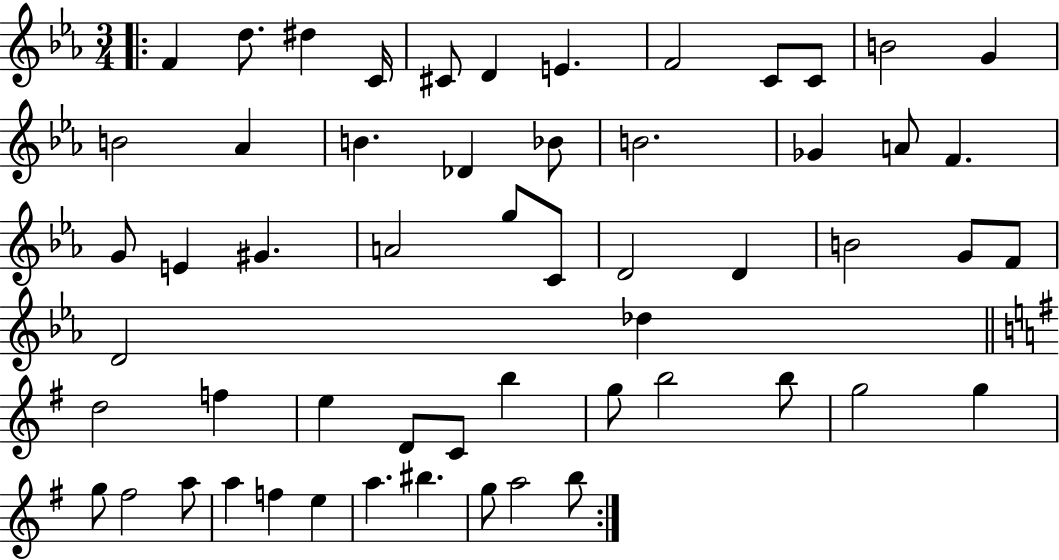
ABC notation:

X:1
T:
M:3/4
L:1/8
K:Eb
|: F2 d3/2 ^d2 C/2 | ^C D2 =E3 | F4 C C | =B4 G2 |
=B4 A2 | =B3 _D2 _B | =B6 | _G2 =A F3 |
G =E2 ^G3 | =A4 g C | D4 D2 | =B4 G F |
D4 _d2 ||
K:G
d4 =f2 | e2 D C b2 | g b4 b | g4 g2 |
g f4 a | a2 =f2 e2 | a3 ^b3 | g a4 b :|